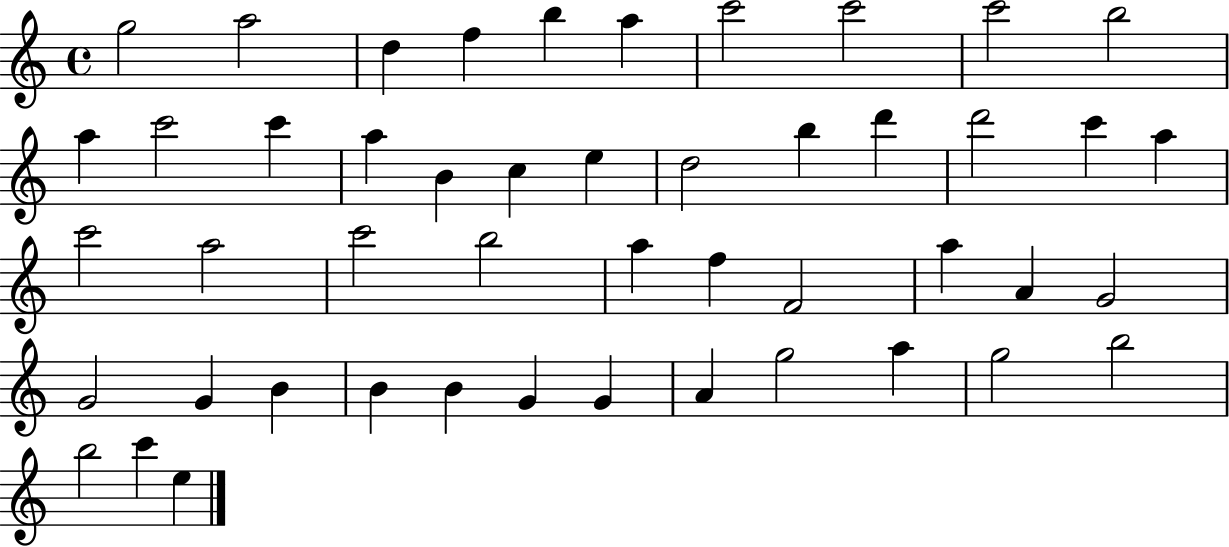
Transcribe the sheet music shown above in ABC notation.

X:1
T:
M:C
L:1/8
K:C
g4 a4 | d2 f2 b2 a2 | c'4 c'4 | c'4 b4 |
a2 c'4 c'2 | a2 B2 c2 e2 | d4 b2 d'2 | d'4 c'2 a2 |
c'4 a4 | c'4 b4 | a2 f2 F4 | a2 A2 G4 |
G4 G2 B2 | B2 B2 G2 G2 | A2 g4 a2 | g4 b4 |
b4 c'2 e2 |]